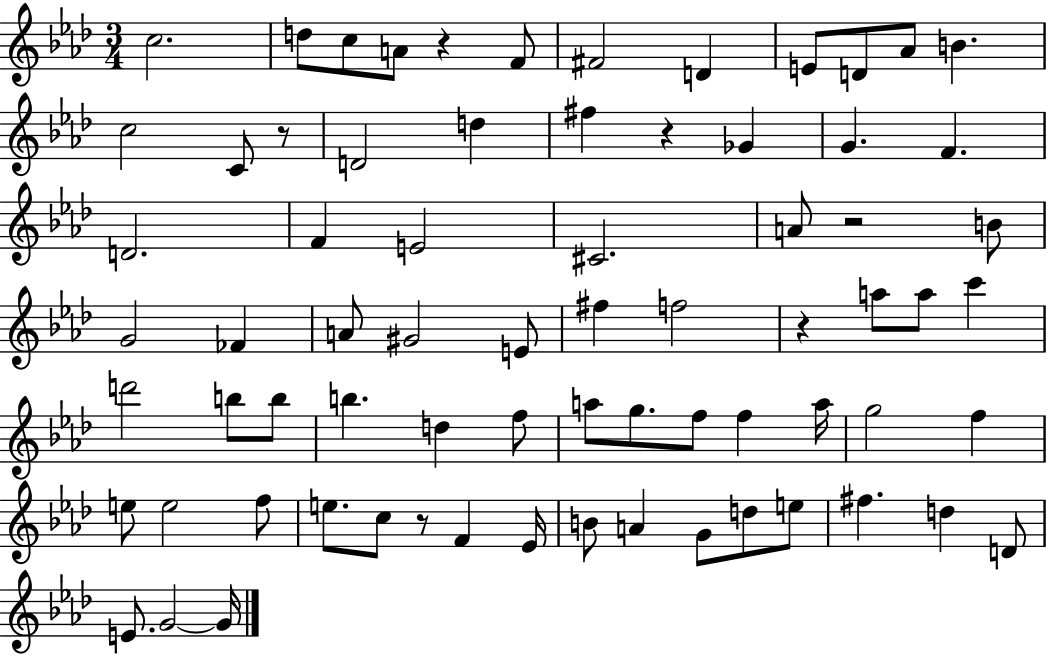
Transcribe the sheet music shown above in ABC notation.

X:1
T:
M:3/4
L:1/8
K:Ab
c6 | =d c =A z2 F | ^F4 =D2 | =E =D A =B3 |
c4 C z | =D4 =d2 | ^f2 z2 _G2 | G3 F3 |
=D6 | F2 =E4 | ^C6 | =A z4 =B |
G4 _F2 | =A ^G4 =E | ^f2 =f4 | z2 =a =a c'2 |
=d'4 =b =b | =b3 =d2 f | =a g3/2 f f2 =a/2 | g4 f2 |
=e =e4 f | =e3/2 c z F2 _E/2 | =B =A2 G =d =e | ^f3 =d2 =D |
=E3/2 G4- G/2 |]